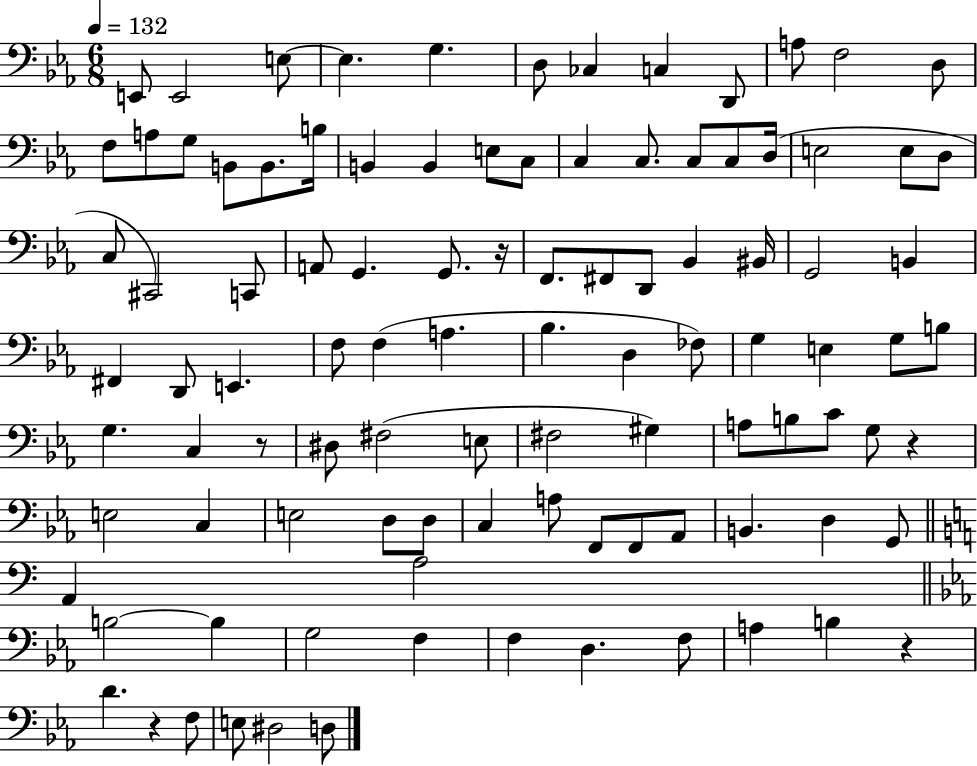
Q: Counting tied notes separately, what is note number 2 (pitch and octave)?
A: E2